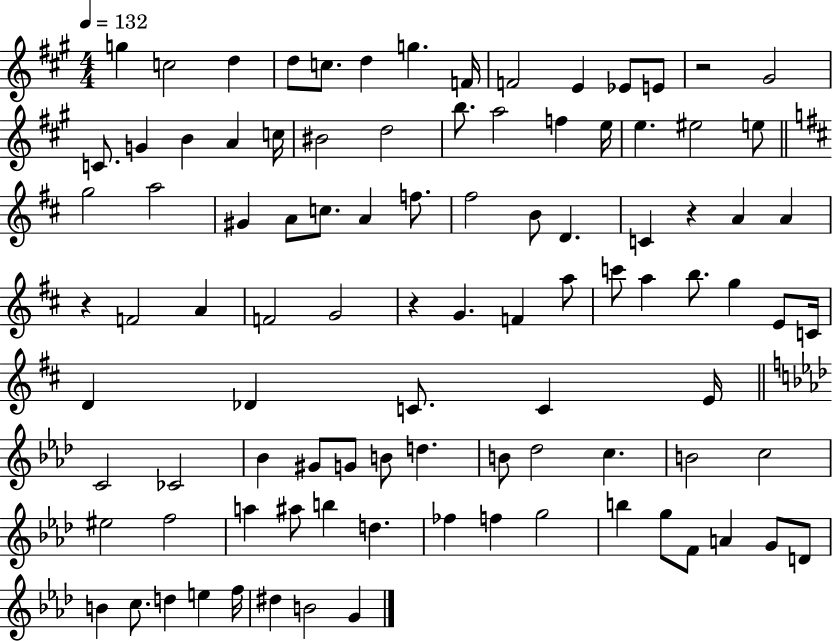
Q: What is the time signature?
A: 4/4